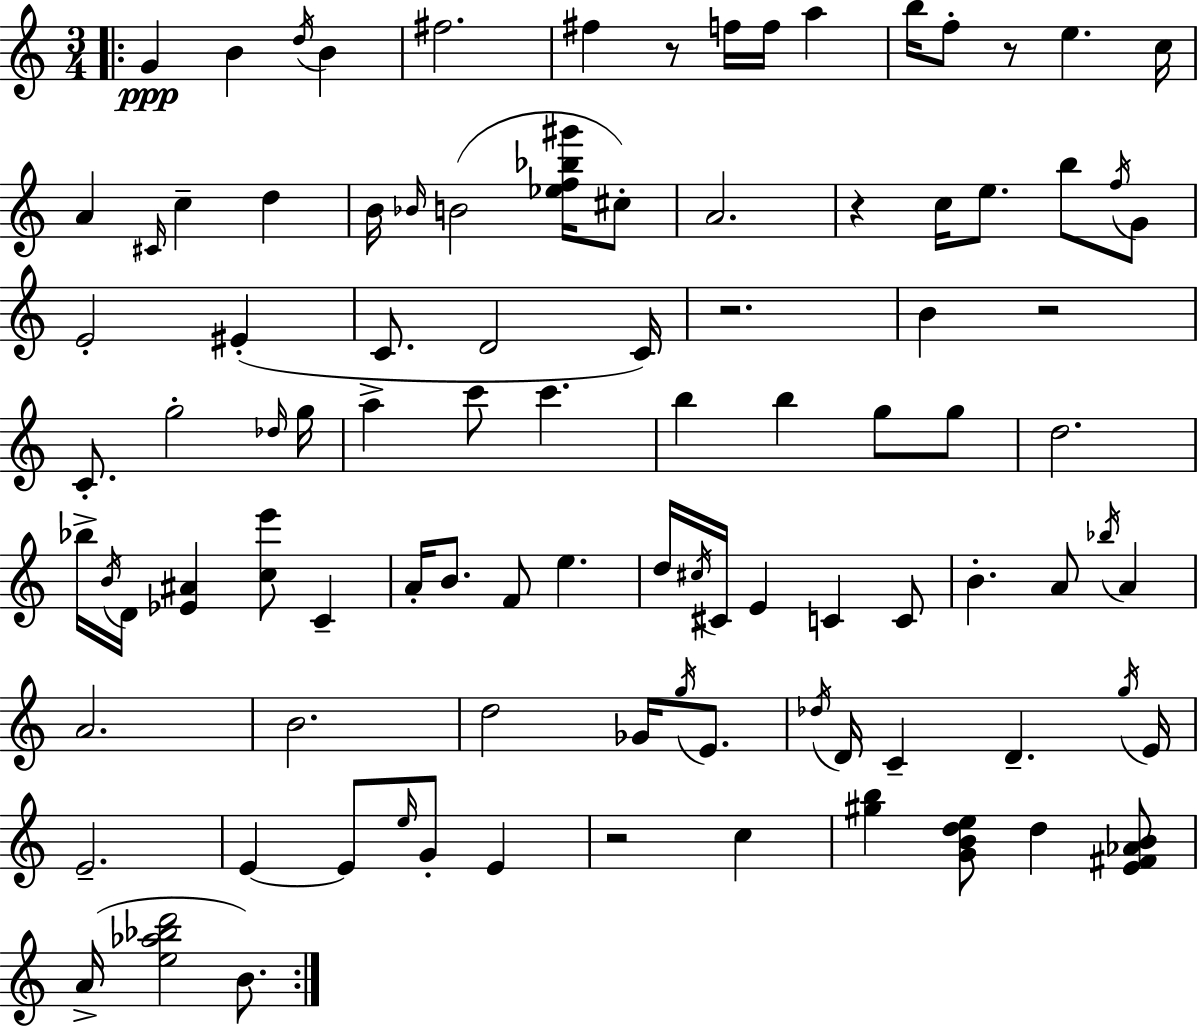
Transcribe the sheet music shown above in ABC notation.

X:1
T:
M:3/4
L:1/8
K:C
|: !ppp!G2 B2 {/d/2} B2 | ^f6 | ^f2 z =f/2 =f/2 a2 | b/2 .f z e3 c/2 |
A2 {^C/2} !tenuto!=c2 d2 | B/2 {_B/2} (=B4 [_ef_b^g']/2 .^c) | A6 | z2 c/2 e3/2 b {/f/2} G |
.E4 (.^E2 | C3/2 D4 C/2) | z6 | B2 z4 |
.C3/2 .g4 {_d/2} g/2 | !accent!a2 c' c'3 | b2 b2 g g | d6 |
!accent!_b/2 {/=B/2} D/2 [_E^A]2 [c=e'] !tenuto!C2 | .A/2 B3/2 F e3 | d/2 {/^c/2} ^C/2 E2 =C2 =C | .B3 A {/_b/2} A2 |
A6 | B6 | d4 _G/2 {/=g/2} E3/2 | {/_d/2} =D/2 !tenuto!C2 !tenuto!=D3 {/g/2} E/2 |
!tenuto!E6 | E2- E {e/2} .G E2 | z4 c2 | [^gb]2 [=GBde] d2 [E^F_AB] |
(!accent!A/2 [e_a_bd']4 =B3/2) :|